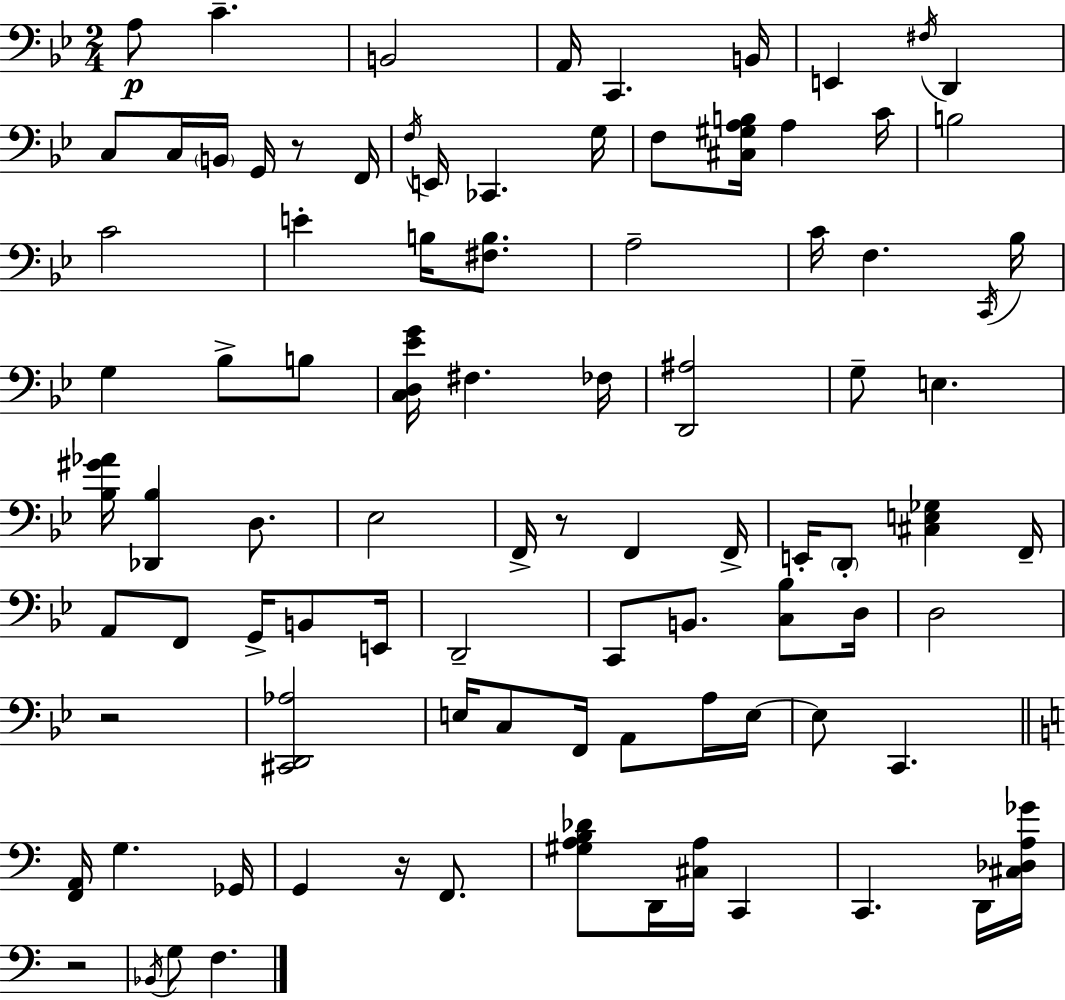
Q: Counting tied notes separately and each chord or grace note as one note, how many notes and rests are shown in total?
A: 92